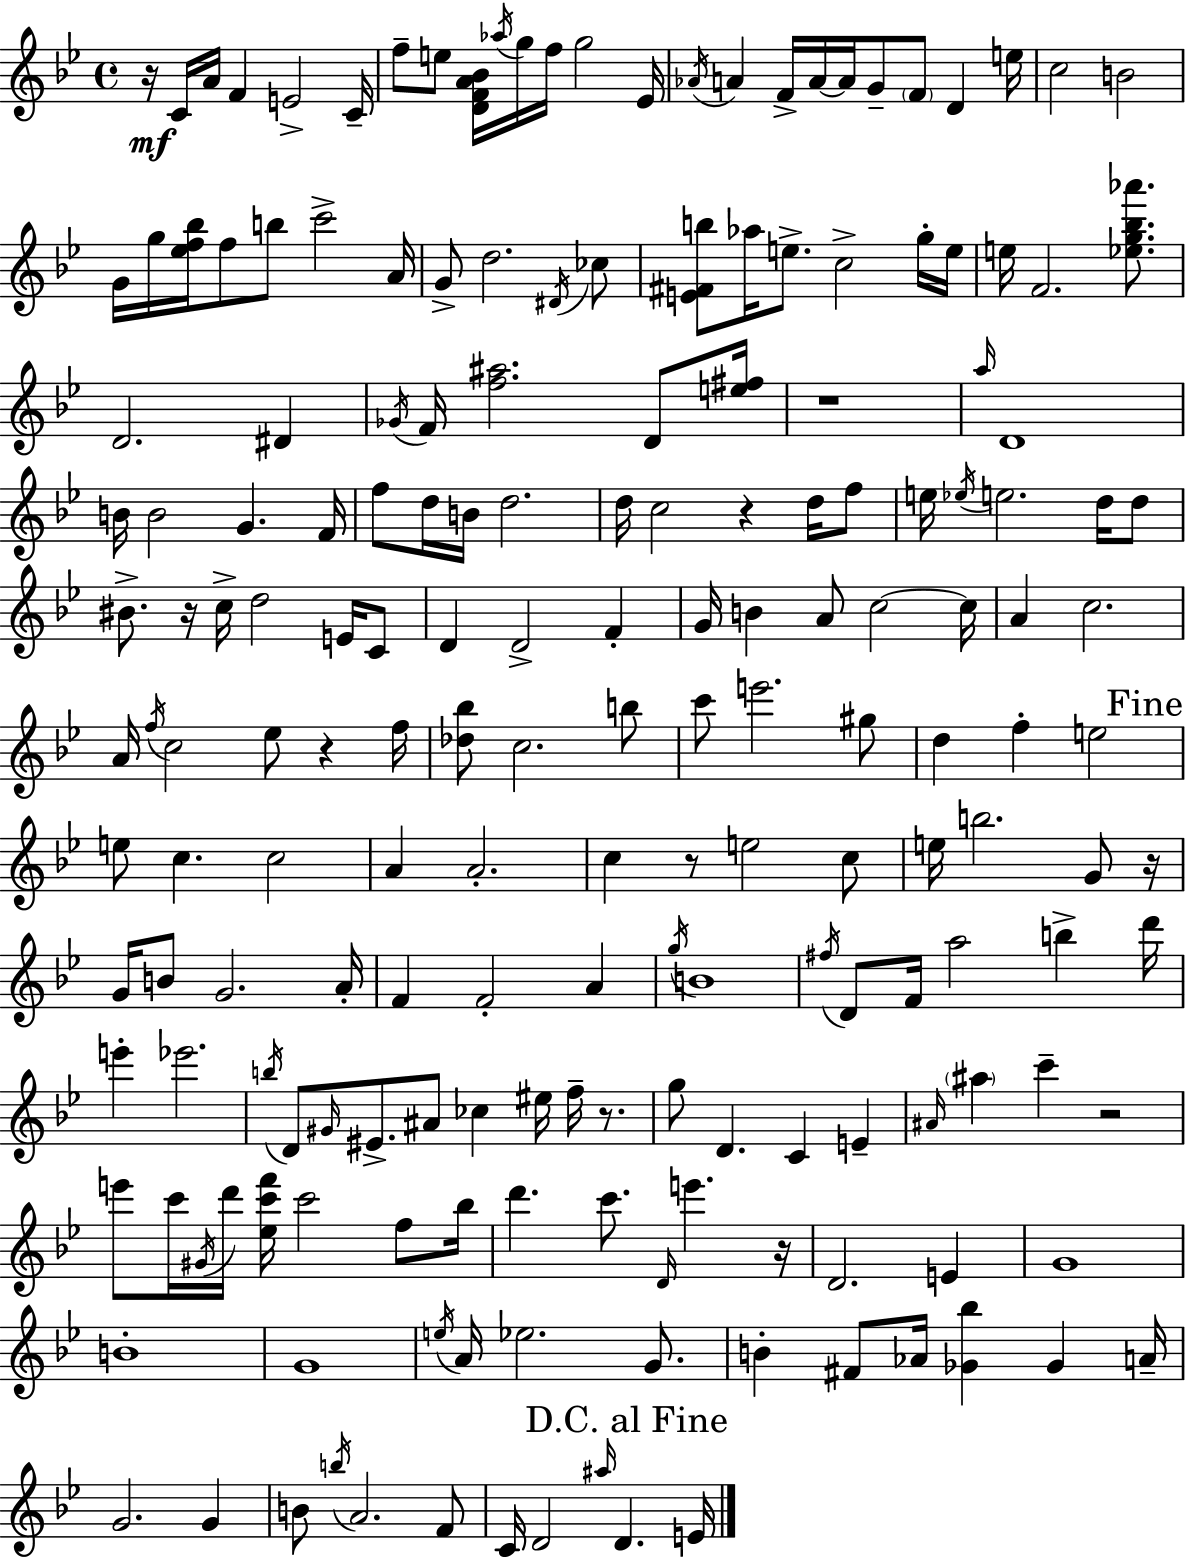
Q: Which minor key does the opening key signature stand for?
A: G minor